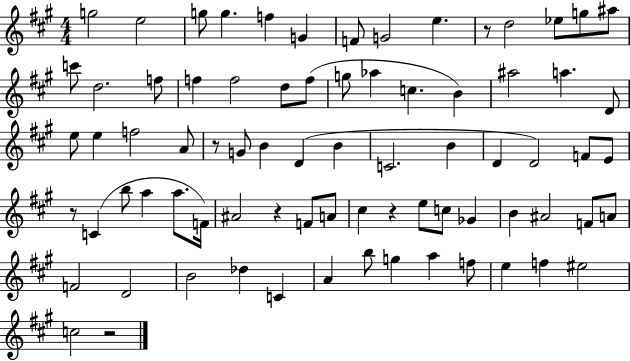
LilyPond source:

{
  \clef treble
  \numericTimeSignature
  \time 4/4
  \key a \major
  g''2 e''2 | g''8 g''4. f''4 g'4 | f'8 g'2 e''4. | r8 d''2 ees''8 g''8 ais''8 | \break c'''8 d''2. f''8 | f''4 f''2 d''8 f''8( | g''8 aes''4 c''4. b'4) | ais''2 a''4. d'8 | \break e''8 e''4 f''2 a'8 | r8 g'8 b'4 d'4( b'4 | c'2. b'4 | d'4 d'2) f'8 e'8 | \break r8 c'4( b''8 a''4 a''8. f'16) | ais'2 r4 f'8 a'8 | cis''4 r4 e''8 c''8 ges'4 | b'4 ais'2 f'8 a'8 | \break f'2 d'2 | b'2 des''4 c'4 | a'4 b''8 g''4 a''4 f''8 | e''4 f''4 eis''2 | \break c''2 r2 | \bar "|."
}